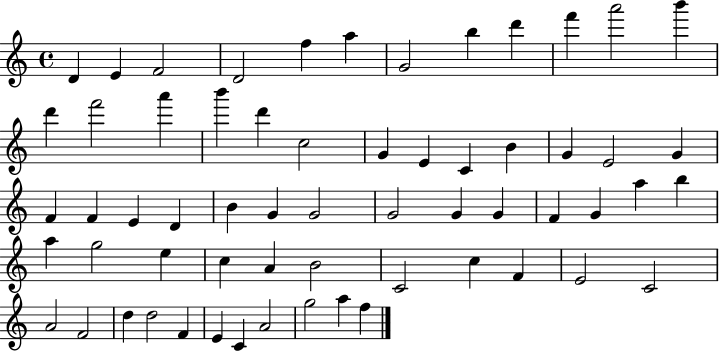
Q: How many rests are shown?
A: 0